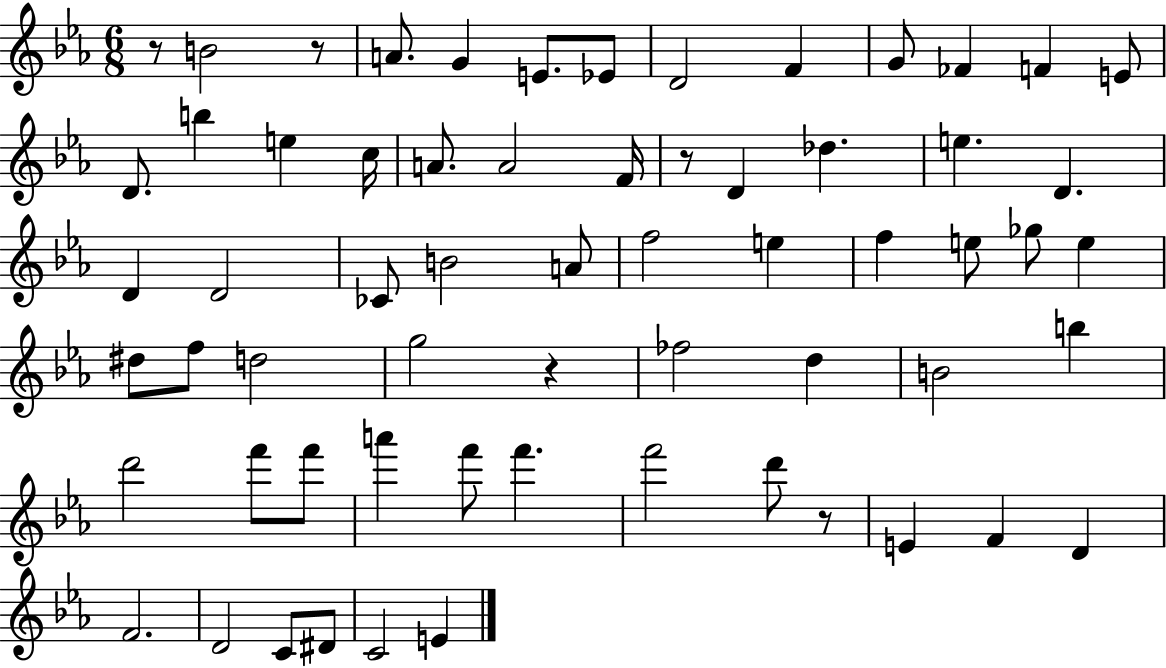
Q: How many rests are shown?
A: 5